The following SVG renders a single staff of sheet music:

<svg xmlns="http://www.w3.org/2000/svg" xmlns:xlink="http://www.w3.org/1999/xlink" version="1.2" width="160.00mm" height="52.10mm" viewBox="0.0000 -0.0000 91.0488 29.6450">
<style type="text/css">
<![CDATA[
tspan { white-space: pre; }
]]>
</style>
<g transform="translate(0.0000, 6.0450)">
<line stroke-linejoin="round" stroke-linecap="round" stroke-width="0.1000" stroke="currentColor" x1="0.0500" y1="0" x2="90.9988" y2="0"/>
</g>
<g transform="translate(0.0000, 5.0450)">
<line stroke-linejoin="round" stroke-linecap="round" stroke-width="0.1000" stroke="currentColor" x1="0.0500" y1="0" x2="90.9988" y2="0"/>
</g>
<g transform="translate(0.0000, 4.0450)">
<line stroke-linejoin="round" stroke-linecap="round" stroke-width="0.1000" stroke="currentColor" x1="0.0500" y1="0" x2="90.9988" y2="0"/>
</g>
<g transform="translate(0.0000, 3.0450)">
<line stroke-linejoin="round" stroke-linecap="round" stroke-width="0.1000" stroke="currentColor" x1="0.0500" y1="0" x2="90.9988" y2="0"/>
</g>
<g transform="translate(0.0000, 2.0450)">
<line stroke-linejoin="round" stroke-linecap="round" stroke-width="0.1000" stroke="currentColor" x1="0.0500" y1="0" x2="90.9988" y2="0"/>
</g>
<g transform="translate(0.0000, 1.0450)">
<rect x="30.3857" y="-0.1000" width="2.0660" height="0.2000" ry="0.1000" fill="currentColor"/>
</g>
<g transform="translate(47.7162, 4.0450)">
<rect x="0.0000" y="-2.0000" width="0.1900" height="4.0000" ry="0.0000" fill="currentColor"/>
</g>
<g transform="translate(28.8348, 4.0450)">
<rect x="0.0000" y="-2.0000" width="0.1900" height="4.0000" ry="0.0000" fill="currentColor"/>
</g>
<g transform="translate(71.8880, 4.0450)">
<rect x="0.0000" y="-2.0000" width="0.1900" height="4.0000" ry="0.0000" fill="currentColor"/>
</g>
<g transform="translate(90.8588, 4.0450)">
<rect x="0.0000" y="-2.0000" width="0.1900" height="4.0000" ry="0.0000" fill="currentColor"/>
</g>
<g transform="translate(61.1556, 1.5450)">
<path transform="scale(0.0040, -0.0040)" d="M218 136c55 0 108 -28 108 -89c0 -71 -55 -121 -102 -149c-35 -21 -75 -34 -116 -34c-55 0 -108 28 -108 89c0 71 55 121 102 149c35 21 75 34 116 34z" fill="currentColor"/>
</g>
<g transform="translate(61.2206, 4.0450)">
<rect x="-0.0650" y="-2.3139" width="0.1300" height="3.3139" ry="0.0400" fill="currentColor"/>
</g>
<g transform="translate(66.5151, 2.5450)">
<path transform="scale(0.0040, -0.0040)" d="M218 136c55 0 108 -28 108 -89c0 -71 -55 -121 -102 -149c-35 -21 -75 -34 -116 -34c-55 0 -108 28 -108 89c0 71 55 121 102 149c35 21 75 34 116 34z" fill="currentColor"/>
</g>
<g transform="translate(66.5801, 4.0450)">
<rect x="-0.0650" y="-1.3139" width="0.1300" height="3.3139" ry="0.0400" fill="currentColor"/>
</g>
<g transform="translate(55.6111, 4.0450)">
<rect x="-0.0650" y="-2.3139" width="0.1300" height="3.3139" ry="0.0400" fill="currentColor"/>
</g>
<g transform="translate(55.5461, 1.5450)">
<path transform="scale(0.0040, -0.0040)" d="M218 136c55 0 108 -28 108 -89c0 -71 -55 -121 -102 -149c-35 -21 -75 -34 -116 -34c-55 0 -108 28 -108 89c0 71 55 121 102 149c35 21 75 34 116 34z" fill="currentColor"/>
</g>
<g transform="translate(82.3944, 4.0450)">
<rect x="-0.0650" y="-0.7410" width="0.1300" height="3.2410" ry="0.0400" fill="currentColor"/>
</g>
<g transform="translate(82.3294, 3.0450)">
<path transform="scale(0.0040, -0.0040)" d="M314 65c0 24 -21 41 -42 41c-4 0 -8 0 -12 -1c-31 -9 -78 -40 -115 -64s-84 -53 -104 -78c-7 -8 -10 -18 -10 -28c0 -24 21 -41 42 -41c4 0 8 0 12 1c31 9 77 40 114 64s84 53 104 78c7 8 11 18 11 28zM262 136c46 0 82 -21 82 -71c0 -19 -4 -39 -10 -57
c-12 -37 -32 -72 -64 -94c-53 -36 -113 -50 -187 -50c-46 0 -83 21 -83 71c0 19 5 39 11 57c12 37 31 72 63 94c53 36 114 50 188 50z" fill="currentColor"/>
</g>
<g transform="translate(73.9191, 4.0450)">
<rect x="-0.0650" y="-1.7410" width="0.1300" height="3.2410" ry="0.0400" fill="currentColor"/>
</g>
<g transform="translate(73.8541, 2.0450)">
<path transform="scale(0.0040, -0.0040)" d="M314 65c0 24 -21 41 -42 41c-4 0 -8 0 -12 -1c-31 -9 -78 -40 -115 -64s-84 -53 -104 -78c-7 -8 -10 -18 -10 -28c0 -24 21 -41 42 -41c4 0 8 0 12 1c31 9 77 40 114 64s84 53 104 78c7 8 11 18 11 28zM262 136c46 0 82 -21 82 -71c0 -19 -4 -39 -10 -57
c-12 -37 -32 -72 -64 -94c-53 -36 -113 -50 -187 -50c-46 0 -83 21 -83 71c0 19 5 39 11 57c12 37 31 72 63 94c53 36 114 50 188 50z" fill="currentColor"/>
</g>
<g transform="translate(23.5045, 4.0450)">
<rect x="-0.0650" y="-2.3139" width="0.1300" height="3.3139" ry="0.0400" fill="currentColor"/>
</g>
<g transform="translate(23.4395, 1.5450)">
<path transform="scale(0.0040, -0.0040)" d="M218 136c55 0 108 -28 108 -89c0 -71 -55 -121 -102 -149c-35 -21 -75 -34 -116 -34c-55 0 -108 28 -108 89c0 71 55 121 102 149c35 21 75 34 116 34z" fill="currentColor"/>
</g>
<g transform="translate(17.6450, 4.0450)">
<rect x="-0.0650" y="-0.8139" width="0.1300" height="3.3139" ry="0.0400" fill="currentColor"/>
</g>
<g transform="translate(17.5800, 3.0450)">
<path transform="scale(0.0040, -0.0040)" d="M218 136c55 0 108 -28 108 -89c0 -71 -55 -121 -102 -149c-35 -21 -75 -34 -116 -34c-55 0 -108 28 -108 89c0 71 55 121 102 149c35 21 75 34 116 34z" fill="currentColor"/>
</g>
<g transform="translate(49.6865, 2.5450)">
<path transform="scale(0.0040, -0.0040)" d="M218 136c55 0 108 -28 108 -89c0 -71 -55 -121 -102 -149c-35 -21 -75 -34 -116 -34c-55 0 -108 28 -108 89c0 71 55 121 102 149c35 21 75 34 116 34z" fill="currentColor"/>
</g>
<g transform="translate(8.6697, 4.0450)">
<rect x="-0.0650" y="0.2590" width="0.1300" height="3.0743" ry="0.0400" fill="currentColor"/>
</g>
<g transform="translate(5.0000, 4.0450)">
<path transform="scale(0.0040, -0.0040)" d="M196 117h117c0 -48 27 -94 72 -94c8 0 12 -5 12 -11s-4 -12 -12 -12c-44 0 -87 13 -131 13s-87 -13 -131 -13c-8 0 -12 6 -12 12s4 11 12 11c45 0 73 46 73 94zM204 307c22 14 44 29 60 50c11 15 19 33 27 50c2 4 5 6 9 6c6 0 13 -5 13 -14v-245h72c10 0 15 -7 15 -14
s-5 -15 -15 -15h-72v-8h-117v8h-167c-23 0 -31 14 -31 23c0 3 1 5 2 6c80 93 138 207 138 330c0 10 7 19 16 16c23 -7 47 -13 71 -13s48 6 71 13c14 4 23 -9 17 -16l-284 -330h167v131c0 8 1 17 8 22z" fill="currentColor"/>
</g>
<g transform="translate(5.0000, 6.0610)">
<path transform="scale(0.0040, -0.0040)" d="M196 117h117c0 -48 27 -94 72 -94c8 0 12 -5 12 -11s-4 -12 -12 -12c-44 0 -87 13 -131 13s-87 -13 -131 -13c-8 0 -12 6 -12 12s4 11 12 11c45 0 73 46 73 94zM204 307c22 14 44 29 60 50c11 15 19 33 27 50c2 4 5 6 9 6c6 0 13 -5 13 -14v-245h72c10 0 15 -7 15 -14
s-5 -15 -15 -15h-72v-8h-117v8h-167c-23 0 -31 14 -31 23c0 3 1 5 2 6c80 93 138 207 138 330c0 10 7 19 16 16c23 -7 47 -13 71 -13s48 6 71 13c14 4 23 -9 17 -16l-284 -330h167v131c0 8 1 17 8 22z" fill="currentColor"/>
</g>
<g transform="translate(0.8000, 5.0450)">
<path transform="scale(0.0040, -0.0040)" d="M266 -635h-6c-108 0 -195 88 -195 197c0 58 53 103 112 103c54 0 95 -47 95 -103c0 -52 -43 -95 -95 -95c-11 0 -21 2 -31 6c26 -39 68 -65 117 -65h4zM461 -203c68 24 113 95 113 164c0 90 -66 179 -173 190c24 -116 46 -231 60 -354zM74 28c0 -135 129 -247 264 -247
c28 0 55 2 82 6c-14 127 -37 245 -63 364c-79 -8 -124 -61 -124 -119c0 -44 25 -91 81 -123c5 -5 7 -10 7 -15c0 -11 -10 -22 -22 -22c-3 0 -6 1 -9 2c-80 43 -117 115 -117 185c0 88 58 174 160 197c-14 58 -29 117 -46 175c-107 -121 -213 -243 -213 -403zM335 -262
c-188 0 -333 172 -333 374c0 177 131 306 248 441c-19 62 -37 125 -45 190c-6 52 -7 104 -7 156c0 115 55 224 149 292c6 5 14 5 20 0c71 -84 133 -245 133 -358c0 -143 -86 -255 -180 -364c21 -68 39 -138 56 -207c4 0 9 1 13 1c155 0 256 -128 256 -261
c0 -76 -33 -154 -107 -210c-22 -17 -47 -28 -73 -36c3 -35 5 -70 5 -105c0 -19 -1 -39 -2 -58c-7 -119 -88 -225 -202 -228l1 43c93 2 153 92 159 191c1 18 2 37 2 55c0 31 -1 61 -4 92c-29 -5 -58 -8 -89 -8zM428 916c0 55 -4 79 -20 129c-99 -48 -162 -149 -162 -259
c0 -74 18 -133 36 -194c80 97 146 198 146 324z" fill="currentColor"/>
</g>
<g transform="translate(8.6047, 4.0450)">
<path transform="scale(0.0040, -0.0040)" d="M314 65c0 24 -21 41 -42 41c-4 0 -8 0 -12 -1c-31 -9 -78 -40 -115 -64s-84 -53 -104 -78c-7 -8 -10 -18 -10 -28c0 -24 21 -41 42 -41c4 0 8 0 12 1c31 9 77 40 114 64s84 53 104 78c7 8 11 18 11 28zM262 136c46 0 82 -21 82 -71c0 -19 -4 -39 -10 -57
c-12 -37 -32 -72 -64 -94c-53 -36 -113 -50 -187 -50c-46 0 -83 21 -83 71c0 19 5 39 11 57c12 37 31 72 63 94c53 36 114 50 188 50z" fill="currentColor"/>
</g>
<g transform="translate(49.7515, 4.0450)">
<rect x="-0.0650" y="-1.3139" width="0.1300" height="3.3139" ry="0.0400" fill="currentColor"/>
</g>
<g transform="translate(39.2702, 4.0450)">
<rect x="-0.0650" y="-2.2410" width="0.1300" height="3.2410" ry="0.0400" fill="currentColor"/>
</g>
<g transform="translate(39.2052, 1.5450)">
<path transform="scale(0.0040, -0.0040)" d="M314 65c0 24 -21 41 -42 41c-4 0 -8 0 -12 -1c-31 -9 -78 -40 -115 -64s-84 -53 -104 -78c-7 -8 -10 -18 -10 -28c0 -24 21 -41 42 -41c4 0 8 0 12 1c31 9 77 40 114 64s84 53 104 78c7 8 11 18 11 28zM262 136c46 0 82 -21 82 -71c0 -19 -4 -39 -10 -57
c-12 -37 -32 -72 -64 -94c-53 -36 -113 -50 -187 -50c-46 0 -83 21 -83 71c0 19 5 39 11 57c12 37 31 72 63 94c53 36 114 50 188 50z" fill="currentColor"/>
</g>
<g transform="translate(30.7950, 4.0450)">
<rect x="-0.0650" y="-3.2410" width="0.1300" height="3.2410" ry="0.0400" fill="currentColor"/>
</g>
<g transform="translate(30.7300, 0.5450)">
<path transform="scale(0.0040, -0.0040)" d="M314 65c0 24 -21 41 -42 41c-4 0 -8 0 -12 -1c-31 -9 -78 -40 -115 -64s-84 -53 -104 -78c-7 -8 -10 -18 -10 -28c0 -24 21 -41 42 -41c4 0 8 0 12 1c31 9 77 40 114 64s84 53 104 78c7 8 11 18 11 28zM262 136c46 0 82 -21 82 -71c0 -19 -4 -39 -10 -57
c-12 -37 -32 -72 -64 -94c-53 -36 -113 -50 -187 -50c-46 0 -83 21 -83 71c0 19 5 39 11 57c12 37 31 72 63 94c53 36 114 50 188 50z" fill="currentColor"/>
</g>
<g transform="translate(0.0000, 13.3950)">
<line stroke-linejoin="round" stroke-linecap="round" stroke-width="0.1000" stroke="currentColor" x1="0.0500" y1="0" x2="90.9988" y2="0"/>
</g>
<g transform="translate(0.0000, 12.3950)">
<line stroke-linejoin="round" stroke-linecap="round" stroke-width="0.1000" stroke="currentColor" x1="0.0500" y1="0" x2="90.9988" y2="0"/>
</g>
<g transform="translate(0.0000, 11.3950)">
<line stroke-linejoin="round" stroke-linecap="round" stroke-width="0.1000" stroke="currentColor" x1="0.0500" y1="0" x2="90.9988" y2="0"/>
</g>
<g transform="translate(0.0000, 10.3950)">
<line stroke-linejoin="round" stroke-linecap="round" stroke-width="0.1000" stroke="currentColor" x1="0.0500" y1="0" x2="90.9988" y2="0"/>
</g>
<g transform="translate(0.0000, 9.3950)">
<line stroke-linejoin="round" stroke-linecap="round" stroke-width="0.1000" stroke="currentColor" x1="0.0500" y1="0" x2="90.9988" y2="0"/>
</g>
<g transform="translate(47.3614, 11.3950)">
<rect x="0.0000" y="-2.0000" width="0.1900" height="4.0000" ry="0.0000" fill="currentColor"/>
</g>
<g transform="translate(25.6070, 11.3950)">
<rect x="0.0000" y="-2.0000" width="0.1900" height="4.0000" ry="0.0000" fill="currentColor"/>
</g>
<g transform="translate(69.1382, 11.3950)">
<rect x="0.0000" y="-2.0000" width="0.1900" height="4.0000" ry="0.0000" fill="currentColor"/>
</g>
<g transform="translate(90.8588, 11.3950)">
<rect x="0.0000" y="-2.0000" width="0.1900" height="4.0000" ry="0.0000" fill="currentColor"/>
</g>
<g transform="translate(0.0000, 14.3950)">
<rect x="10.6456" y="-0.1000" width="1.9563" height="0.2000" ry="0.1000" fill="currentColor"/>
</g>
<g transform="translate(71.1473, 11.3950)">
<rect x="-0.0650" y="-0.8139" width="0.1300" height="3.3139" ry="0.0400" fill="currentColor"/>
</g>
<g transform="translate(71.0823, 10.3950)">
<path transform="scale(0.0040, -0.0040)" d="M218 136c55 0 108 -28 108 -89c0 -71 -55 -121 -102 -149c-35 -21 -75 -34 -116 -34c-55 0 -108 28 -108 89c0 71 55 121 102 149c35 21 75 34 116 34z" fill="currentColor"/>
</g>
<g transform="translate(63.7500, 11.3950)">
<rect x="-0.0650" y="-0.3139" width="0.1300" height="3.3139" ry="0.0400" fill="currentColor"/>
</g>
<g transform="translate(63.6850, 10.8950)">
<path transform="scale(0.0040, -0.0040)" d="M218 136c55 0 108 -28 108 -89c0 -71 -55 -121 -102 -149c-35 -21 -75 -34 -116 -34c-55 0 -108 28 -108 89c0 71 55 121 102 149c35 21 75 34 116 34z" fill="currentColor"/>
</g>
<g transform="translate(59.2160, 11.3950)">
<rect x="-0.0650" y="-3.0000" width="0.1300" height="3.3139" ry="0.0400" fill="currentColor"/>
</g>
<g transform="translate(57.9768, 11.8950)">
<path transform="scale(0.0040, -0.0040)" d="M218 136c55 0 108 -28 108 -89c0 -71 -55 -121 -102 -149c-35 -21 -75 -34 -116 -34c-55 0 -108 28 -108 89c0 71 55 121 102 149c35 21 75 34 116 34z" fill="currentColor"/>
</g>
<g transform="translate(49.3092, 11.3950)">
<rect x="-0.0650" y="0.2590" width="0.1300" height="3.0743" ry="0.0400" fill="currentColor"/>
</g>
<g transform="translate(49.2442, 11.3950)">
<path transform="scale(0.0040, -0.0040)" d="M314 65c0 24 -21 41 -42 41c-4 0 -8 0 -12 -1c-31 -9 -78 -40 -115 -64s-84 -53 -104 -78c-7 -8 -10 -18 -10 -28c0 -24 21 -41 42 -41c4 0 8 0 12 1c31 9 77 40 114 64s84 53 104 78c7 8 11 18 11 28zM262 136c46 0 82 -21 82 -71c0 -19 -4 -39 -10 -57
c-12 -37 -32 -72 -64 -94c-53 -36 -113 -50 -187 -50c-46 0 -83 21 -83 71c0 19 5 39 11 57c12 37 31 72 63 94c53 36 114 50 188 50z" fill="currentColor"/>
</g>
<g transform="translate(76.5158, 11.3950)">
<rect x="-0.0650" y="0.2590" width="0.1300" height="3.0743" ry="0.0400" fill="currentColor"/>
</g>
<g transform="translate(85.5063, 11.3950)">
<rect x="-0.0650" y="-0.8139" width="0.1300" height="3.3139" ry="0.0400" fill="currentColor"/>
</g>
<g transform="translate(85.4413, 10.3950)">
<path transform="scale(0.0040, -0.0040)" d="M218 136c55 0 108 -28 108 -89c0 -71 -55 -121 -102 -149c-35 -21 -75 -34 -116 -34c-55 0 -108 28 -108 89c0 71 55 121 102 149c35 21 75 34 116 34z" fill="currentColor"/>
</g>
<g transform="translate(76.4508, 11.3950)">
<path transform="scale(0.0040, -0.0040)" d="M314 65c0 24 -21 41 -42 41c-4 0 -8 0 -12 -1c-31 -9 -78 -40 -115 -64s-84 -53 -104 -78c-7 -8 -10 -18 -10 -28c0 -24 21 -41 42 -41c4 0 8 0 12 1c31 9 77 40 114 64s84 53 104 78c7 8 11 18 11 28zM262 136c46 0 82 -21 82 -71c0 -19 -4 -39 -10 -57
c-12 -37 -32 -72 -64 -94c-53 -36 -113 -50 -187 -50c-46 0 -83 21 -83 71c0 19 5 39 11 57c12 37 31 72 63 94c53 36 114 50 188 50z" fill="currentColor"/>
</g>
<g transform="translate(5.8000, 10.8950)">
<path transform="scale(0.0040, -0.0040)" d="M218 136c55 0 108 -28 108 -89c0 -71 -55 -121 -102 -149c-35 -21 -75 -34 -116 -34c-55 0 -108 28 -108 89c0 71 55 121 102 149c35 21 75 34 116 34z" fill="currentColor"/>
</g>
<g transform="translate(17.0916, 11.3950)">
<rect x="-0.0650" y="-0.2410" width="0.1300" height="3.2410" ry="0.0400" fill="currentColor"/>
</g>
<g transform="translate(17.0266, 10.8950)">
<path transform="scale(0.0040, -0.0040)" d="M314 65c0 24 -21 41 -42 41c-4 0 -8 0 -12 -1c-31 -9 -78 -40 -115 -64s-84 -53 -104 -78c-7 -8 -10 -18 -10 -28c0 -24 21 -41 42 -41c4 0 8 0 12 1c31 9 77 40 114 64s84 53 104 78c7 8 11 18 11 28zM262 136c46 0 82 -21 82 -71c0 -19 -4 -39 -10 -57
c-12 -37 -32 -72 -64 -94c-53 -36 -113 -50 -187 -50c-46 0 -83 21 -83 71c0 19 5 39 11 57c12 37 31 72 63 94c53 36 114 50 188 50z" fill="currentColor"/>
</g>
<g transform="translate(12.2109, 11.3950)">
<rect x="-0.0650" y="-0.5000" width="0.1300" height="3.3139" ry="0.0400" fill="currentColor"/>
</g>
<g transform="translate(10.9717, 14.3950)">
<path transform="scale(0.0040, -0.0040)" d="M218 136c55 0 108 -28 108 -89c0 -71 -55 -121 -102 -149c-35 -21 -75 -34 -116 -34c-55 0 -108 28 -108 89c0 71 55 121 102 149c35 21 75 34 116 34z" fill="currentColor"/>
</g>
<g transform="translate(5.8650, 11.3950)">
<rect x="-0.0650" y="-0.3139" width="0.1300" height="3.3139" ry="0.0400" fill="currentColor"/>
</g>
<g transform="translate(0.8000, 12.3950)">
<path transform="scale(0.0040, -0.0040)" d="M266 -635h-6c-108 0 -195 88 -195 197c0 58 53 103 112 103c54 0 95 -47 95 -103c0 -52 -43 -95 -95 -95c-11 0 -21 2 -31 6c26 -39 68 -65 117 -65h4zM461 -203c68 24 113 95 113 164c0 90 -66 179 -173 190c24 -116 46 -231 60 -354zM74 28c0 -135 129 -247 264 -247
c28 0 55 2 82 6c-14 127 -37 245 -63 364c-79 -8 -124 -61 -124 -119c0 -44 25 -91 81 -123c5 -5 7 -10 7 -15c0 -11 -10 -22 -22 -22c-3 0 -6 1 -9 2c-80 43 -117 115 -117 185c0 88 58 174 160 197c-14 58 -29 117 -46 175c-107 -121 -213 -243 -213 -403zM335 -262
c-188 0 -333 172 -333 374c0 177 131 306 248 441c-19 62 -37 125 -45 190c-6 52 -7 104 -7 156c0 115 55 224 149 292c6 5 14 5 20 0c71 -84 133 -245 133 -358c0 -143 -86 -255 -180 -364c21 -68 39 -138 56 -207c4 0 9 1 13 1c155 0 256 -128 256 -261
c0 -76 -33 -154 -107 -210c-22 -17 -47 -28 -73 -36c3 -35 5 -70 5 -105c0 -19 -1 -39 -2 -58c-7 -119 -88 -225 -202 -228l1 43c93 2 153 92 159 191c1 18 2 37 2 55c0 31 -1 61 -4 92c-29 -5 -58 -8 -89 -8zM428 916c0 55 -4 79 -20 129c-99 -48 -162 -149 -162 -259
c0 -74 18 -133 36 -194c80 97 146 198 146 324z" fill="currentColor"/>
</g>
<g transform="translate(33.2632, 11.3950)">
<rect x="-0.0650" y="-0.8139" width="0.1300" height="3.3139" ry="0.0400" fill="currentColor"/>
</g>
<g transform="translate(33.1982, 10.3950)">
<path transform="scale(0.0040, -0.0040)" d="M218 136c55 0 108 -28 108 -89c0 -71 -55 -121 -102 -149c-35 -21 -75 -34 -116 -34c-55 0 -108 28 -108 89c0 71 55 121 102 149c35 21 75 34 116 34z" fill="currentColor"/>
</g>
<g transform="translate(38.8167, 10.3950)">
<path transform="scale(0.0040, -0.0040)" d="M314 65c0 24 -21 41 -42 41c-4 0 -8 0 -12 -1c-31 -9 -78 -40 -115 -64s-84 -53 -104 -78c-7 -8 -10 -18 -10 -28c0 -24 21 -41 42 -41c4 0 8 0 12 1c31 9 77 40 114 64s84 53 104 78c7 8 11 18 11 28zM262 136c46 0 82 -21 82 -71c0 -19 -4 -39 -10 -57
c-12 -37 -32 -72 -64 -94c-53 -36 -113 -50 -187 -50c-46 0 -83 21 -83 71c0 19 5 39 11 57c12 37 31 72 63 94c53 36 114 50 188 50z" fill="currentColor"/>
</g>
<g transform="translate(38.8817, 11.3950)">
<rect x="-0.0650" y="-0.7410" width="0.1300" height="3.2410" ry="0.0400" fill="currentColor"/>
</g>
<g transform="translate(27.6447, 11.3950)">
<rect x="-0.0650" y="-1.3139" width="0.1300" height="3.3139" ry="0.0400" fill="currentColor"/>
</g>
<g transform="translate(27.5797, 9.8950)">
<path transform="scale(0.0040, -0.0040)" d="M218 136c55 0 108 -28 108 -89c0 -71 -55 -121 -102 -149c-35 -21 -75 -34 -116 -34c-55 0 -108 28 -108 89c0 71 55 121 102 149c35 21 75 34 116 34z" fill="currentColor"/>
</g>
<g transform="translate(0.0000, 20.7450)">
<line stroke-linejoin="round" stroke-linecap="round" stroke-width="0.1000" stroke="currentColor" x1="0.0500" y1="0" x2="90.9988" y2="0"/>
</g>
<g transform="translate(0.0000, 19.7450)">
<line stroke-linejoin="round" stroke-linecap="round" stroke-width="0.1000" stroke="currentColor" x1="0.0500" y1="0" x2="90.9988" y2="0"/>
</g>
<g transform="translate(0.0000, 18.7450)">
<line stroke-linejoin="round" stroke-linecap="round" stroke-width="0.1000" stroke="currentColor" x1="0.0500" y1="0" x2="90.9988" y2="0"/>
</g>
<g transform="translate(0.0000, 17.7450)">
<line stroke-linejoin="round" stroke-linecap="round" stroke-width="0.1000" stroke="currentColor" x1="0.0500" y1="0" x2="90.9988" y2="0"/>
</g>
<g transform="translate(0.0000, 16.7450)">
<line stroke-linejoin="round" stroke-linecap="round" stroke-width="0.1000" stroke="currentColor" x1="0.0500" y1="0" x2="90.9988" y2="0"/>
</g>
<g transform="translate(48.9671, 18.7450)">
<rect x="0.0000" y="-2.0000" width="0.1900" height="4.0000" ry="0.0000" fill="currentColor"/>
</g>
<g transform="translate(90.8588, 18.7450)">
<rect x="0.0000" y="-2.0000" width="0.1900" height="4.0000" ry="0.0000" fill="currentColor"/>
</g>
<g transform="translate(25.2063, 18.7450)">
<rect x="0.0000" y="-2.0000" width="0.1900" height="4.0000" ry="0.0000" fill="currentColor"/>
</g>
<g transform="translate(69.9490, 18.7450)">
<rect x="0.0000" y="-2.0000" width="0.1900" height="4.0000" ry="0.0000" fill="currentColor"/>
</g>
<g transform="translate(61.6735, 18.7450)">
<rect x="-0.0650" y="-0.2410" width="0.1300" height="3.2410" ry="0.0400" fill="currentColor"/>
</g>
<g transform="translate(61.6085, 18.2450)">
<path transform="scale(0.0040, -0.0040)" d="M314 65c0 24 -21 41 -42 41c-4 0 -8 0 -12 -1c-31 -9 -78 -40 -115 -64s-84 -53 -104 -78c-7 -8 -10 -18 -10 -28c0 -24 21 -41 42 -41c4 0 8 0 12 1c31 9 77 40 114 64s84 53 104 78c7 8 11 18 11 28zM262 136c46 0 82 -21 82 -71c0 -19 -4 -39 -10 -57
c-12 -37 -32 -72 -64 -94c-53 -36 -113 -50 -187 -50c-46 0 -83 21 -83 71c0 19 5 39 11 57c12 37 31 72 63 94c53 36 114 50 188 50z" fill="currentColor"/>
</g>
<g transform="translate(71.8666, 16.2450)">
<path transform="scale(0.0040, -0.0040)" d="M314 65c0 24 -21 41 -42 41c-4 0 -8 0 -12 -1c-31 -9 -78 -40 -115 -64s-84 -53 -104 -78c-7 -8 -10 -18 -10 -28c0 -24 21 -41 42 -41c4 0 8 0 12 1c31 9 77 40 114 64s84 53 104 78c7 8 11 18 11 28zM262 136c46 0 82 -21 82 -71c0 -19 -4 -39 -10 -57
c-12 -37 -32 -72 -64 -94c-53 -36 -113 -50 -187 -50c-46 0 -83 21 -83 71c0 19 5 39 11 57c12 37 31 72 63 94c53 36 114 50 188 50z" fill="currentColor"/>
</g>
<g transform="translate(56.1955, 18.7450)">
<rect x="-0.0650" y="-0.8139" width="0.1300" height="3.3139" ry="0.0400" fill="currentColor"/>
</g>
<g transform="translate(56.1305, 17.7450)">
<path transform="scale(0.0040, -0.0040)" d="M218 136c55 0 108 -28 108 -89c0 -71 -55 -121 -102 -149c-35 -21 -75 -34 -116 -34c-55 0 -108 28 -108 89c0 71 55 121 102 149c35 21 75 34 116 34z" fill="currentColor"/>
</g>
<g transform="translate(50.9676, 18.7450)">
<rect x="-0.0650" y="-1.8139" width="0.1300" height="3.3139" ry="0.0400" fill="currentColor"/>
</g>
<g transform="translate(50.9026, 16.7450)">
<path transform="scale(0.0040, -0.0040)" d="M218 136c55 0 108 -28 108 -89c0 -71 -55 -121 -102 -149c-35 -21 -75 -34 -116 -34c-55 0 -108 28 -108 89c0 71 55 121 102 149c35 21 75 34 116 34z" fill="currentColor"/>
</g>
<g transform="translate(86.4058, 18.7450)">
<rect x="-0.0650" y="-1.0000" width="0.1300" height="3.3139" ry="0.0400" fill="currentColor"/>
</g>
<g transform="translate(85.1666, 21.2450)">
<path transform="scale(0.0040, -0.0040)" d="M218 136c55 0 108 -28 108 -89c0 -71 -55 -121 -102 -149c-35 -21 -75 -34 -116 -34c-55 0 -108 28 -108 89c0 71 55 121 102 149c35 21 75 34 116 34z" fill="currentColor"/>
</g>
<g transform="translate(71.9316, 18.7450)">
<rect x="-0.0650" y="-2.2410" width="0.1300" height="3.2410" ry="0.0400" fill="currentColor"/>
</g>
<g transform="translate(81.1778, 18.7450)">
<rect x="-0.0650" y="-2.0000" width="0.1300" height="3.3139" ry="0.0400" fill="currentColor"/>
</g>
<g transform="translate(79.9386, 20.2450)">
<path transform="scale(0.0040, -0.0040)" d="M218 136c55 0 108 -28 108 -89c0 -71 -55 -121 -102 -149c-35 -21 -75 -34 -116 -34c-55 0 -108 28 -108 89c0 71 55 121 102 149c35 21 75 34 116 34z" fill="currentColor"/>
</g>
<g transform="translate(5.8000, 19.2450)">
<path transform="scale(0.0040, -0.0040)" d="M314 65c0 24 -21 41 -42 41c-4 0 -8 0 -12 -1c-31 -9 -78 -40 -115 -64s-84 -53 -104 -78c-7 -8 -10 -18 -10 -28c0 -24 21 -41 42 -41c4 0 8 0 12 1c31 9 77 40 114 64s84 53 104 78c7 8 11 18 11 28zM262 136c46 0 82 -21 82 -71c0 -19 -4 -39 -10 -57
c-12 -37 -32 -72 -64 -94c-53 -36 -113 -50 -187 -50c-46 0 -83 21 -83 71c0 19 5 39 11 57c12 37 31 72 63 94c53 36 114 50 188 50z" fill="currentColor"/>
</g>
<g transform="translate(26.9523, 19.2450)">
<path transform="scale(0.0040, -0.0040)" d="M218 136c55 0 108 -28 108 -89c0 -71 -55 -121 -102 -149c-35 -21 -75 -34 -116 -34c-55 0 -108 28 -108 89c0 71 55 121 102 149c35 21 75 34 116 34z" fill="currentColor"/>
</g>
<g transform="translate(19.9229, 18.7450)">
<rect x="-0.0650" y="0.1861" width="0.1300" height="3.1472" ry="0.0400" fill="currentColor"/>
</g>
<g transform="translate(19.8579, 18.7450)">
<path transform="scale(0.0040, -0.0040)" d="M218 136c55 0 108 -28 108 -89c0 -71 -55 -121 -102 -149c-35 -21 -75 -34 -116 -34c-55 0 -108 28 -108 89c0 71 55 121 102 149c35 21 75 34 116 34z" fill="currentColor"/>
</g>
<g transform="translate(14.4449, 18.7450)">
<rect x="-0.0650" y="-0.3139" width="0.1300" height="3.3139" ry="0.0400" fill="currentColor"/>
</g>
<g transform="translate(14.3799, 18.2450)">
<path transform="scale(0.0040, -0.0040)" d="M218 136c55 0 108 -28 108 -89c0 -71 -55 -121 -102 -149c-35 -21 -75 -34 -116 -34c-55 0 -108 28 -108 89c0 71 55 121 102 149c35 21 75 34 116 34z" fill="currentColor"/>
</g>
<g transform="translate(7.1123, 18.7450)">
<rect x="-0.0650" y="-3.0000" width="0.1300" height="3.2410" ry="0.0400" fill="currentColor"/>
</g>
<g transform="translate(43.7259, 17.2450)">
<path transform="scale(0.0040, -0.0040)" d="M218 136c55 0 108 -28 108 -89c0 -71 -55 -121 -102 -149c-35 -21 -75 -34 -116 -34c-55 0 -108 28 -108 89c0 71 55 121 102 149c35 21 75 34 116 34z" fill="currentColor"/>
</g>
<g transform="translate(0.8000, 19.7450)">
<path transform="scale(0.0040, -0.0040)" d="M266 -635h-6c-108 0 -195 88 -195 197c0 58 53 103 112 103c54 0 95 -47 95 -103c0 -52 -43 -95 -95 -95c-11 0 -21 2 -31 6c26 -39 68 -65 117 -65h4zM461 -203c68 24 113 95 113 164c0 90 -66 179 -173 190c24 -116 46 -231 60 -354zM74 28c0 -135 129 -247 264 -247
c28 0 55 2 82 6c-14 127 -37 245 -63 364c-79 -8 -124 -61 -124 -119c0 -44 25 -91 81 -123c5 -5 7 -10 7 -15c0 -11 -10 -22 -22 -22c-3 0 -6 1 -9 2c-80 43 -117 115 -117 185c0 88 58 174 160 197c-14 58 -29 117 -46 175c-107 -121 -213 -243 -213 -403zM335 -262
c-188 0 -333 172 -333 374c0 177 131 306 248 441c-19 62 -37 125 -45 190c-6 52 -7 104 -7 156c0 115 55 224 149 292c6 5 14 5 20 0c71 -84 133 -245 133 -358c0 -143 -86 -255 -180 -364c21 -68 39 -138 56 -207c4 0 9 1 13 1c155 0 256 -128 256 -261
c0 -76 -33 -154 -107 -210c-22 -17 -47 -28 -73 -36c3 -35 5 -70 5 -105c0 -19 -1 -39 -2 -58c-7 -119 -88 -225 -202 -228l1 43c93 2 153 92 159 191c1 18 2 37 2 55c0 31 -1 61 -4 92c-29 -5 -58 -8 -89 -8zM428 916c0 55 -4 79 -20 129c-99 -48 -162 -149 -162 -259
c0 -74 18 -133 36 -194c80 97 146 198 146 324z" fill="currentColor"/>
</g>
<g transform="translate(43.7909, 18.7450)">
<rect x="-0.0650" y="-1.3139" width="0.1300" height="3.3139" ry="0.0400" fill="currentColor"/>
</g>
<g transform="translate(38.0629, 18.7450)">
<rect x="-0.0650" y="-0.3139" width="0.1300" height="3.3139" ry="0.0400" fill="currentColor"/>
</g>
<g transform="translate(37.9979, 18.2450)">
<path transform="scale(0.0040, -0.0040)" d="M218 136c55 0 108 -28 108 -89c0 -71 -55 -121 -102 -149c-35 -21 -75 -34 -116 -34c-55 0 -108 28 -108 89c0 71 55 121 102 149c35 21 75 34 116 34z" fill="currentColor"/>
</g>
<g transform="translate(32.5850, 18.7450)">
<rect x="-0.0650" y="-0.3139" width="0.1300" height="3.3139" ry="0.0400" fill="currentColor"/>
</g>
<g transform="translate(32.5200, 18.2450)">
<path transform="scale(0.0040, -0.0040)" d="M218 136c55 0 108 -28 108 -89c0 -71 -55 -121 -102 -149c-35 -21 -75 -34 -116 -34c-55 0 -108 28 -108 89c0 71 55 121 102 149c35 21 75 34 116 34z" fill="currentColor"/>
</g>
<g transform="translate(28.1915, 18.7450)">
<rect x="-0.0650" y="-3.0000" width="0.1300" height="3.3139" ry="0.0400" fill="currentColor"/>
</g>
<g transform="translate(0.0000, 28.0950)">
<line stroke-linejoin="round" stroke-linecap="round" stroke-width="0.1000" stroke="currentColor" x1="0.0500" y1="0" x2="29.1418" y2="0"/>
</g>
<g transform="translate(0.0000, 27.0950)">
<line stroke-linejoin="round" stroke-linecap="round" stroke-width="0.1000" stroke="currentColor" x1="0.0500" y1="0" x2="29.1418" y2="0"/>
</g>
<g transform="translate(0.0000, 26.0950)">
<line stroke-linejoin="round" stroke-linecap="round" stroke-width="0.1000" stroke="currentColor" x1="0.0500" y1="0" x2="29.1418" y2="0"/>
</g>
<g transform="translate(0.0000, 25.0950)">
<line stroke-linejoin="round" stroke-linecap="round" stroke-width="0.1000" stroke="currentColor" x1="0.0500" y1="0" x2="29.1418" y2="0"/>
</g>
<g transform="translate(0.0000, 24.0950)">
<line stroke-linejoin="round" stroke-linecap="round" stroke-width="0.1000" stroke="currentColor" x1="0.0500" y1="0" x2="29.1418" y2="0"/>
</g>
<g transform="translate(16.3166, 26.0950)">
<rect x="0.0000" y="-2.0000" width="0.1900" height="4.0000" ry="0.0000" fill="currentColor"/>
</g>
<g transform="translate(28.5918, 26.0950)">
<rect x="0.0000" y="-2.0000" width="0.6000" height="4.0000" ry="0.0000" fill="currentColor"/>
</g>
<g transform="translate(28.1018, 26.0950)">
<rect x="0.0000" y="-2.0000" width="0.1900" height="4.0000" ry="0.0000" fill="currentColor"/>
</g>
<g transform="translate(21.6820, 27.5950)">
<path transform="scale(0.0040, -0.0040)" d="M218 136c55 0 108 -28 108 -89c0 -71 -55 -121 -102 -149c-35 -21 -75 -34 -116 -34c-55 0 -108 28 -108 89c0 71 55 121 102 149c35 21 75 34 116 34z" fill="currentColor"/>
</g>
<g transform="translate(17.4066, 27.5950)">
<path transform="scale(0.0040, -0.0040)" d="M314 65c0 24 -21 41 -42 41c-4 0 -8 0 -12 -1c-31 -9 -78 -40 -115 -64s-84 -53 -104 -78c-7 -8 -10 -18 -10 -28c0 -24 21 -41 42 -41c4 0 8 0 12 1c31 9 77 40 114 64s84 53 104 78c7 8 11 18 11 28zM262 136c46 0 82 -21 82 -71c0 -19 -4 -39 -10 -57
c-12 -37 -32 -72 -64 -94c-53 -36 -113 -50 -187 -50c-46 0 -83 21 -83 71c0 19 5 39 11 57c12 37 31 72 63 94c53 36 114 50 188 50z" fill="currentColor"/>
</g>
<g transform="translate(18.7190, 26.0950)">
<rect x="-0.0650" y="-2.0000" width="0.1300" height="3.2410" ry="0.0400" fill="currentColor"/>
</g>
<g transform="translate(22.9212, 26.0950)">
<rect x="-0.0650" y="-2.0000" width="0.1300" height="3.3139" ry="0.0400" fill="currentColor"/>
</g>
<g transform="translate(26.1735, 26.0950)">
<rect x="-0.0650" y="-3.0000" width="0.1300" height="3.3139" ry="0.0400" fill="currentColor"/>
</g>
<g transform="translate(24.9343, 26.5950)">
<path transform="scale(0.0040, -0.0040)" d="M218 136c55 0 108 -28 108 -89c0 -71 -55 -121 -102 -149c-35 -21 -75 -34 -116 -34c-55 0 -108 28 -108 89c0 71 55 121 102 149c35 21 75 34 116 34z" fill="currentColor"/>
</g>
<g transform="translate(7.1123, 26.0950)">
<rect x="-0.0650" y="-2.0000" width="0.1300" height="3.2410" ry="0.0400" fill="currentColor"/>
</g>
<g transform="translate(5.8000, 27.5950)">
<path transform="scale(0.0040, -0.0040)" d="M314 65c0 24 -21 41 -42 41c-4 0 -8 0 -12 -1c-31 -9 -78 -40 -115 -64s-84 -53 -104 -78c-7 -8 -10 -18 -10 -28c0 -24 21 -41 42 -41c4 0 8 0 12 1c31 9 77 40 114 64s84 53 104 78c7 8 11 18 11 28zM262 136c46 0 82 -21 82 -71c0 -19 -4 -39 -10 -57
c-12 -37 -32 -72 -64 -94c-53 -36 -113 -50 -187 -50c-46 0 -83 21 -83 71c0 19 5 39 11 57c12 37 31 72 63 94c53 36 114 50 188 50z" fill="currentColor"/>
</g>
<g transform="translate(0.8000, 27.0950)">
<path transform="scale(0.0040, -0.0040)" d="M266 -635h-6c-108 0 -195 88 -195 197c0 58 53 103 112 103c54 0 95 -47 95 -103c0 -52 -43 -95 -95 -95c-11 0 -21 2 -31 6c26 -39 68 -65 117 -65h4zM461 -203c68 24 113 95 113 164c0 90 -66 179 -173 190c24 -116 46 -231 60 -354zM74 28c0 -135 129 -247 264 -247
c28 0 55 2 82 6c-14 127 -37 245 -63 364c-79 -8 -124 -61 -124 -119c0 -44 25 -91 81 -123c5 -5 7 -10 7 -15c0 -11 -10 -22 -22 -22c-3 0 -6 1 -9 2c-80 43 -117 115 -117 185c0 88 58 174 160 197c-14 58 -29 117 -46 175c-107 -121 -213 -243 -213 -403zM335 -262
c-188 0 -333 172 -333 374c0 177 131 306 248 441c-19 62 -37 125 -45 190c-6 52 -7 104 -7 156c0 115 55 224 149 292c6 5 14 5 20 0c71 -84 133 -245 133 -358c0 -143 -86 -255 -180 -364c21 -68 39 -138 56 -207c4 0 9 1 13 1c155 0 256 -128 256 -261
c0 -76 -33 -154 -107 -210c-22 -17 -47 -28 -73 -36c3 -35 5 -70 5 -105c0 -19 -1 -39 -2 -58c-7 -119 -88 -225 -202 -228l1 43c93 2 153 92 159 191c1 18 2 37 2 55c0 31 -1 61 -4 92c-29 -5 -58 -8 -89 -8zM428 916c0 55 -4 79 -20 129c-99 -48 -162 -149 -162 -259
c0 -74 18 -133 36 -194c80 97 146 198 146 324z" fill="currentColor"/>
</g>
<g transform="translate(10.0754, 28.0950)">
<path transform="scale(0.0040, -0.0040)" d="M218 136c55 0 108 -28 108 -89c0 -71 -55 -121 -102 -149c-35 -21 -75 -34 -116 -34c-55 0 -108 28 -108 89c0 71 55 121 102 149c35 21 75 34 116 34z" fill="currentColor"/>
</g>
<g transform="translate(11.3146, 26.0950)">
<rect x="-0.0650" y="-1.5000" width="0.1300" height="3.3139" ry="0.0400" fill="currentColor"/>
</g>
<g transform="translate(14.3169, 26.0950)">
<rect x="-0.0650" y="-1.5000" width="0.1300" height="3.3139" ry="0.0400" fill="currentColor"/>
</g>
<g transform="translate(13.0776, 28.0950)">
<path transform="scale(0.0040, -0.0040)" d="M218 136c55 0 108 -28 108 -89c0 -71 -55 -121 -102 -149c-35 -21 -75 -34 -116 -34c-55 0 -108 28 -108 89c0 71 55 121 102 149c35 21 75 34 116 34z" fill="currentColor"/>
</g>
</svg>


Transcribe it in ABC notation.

X:1
T:
M:4/4
L:1/8
K:C
B4 d2 g2 | b4 g4 | e2 g2 g2 e2 | f4 d4 |
c2 C2 c4 | e2 d2 d4 | B4 A2 c2 | d2 B4 d2 |
A4 c2 B2 | A2 c2 c2 e2 | f2 d2 c4 | g4 F2 D2 |
F4 E2 E2 | F4 F2 A2 |]